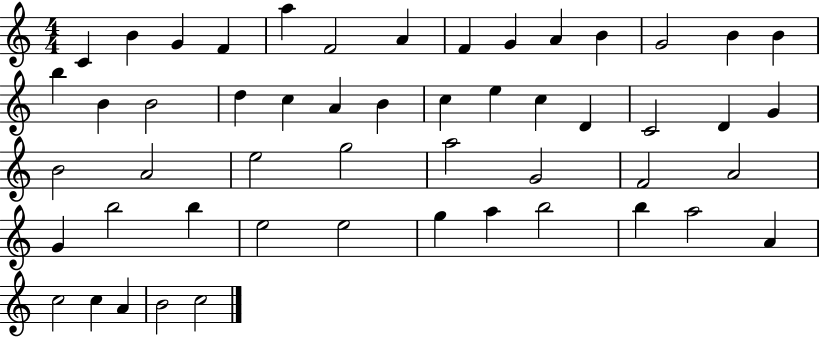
C4/q B4/q G4/q F4/q A5/q F4/h A4/q F4/q G4/q A4/q B4/q G4/h B4/q B4/q B5/q B4/q B4/h D5/q C5/q A4/q B4/q C5/q E5/q C5/q D4/q C4/h D4/q G4/q B4/h A4/h E5/h G5/h A5/h G4/h F4/h A4/h G4/q B5/h B5/q E5/h E5/h G5/q A5/q B5/h B5/q A5/h A4/q C5/h C5/q A4/q B4/h C5/h